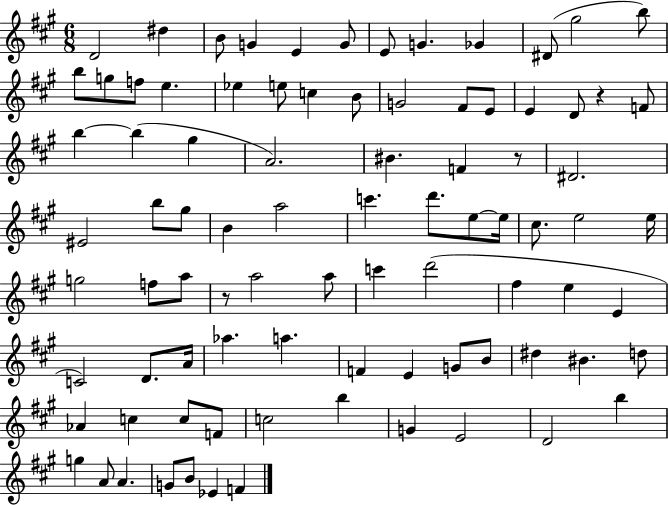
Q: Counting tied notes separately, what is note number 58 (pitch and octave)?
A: A4